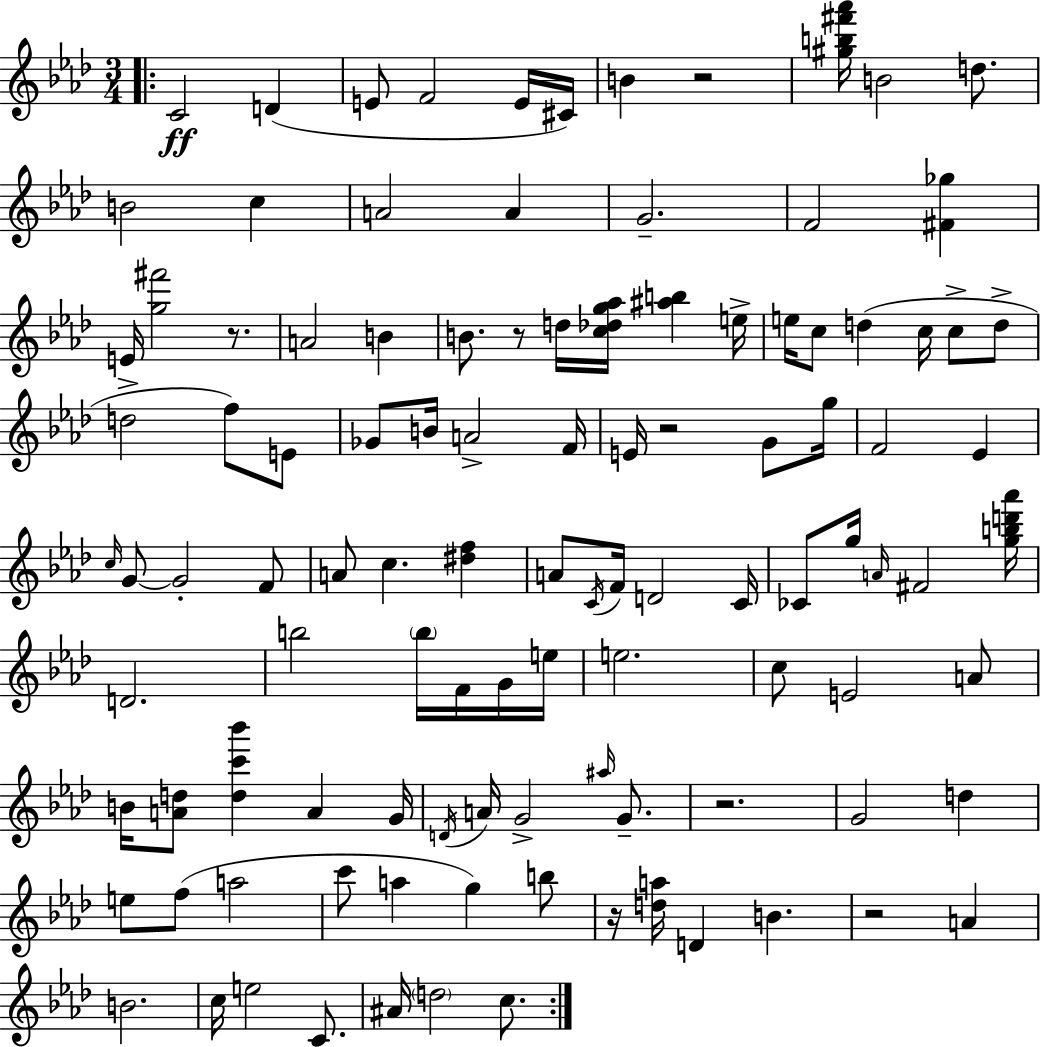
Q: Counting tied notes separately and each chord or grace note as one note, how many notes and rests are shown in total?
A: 108